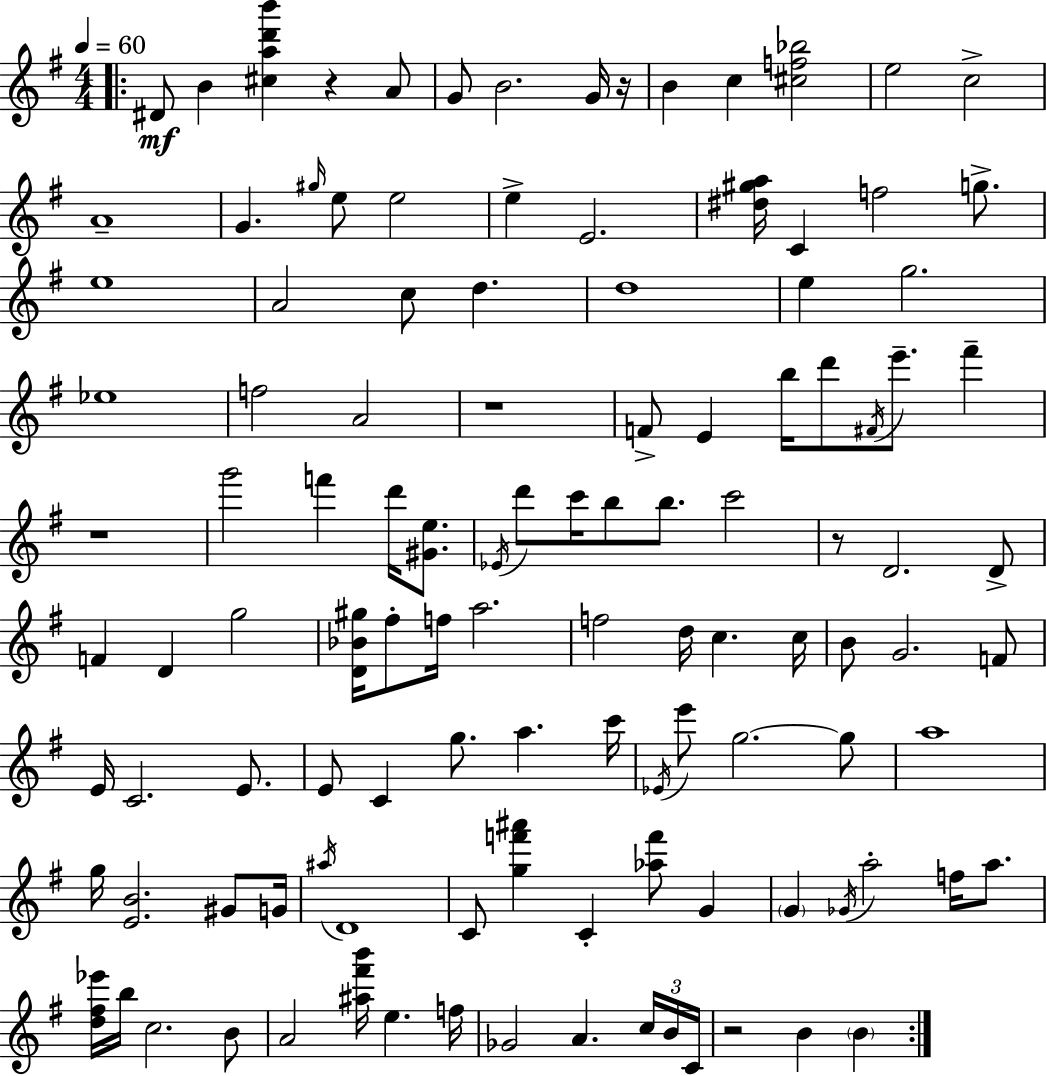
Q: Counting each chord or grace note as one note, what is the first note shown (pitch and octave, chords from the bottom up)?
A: D#4